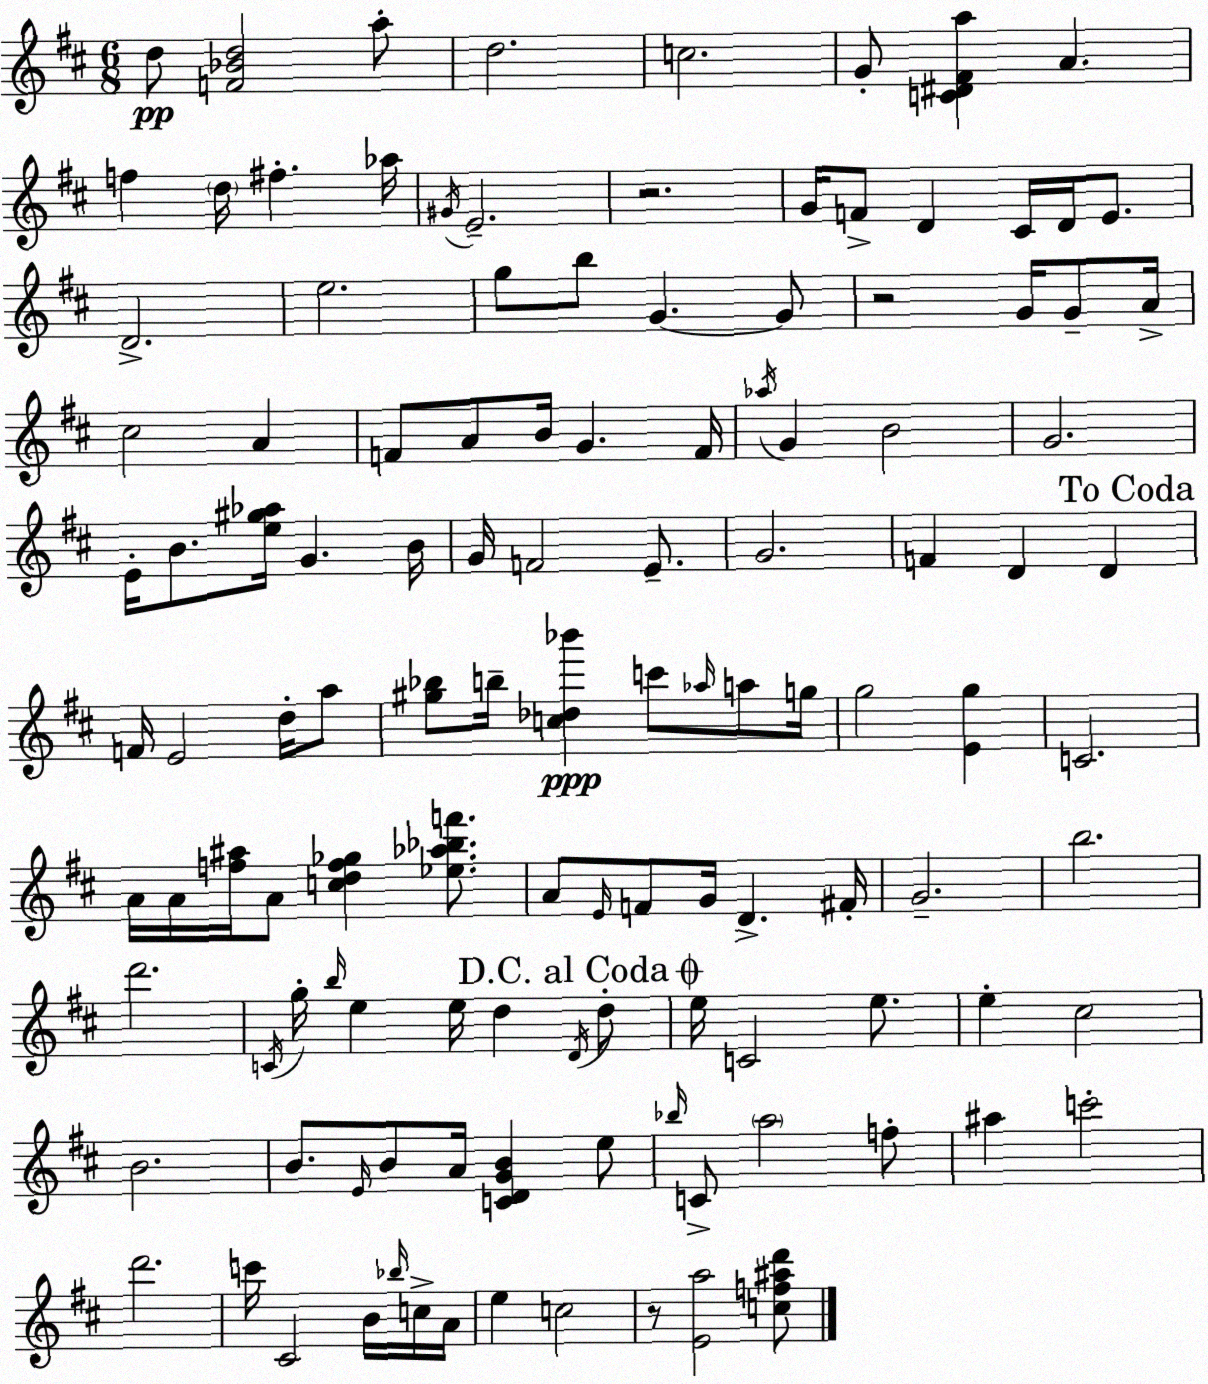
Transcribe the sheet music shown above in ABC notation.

X:1
T:
M:6/8
L:1/8
K:D
!pp!d [=F_Bd]4 .a | d6 | =c6 | .G [=C^DFa]2 A3 |
=f2 d/2 .^f3 _a/2 | {/^G/2} !tenuto!E6 | z6 | G/2 !accent!=F D2 C/2 D/2 E3/2 |
!accent!D6 | e6 | g b G3- G | z4 G/2 !tenuto!G !accent!A/2 |
c4 A2 | =F A B/2 G3 =F/2 | {/_a/2} G2 B4 | G6 |
.E/2 B3/2 [e^g_a]/2 =G3 B/2 | G/2 =F4 !tenuto!E3/2 | G6 | =F2 D2 D2 "^To Coda"|
=F/2 E4 .d/2 a | [^g_b] !tenuto!=b/2 !ppp![=c_d_b']2 =c' {_a/2} =a =g/2 | g4 [Eg]2 | =C6 |
A/2 A/2 [=f^a]/2 =A [=cd=f_g]2 [_e_a_b=f']3/2 | A {E/2} =F G/2 !accent!D3 .^F/2 | !tenuto!G6 | b6 |
d'6 | {/=C/2} .g/2 {b/2} e2 e/2 d2 {/D/2} .d "^D.C. al Coda"| !coda!e/2 =C4 e3/2 | .e2 c4 |
B6 | B3/2 {E/2} B A/2 [=CDGB]2 e | {_b/2} !accent!=C a4 .=f | ^a2 .=c'4 |
d'6 | =c'/2 ^C4 B/2 {_b/2} !accent!=c/2 A/2 | e2 =c4 | z [Ea]4 [=c=f^ad'] |]